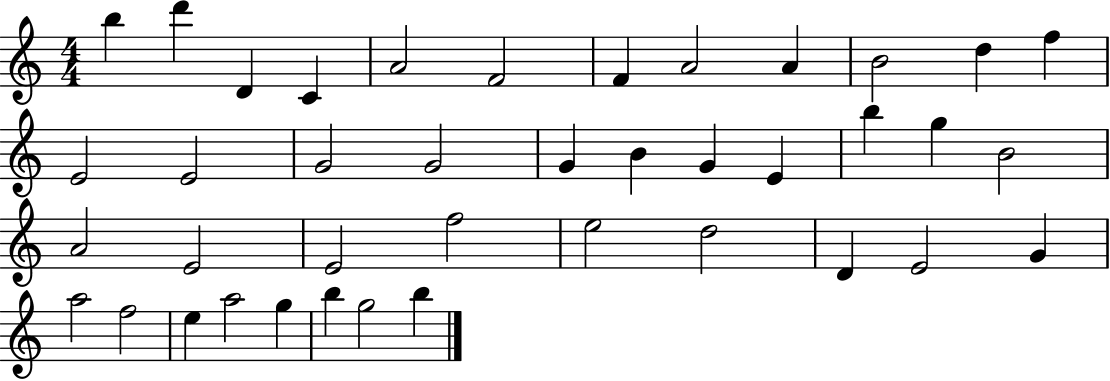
X:1
T:
M:4/4
L:1/8
K:C
b2 d'2 D2 C2 | A4 F4 | F2 A4 A2 | B4 d2 f2 |
E4 E4 | G4 G4 | G2 B2 G2 E2 | b2 g2 B4 |
A4 E4 | E4 f4 | e4 d4 | D2 E4 G2 |
a4 f4 | e2 a4 g2 | b2 g4 b2 |]